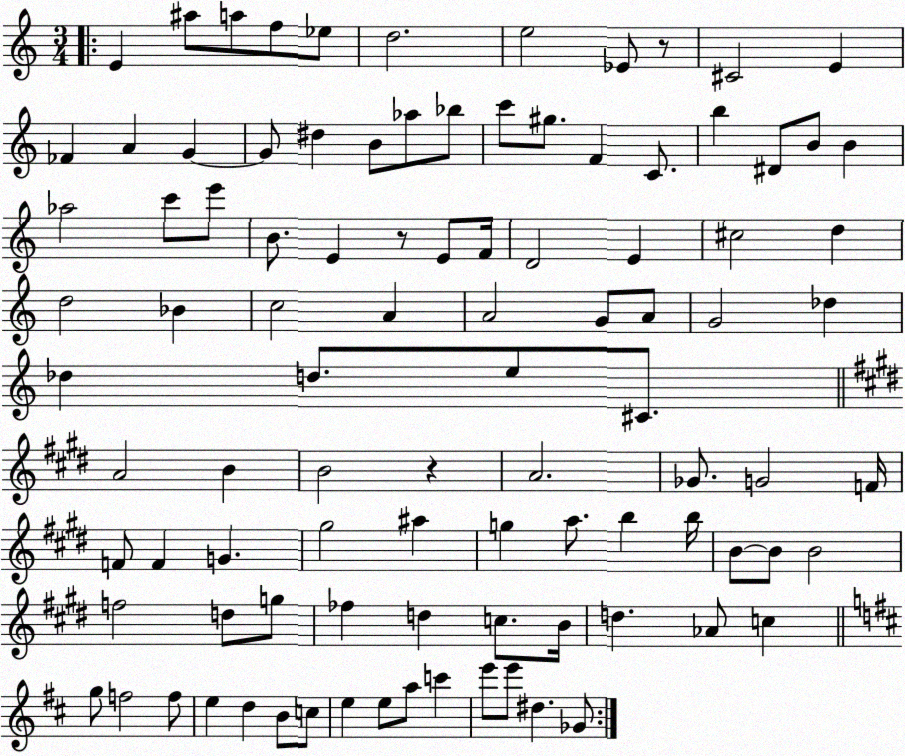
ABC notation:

X:1
T:
M:3/4
L:1/8
K:C
|: E2 ^a =a f _e | d6 | e4 _E z | ^C4 E2 |
_F2 A2 G2- | G ^d2 B _a _b | c' ^g3/2 F2 C3/2 | b2 ^D B B2 |
_a4 c' e' | B3/2 E2 z E F/2 | D4 E2 | ^c4 d2 |
d4 _B2 | c4 A2 | A4 G A | G4 _d2 |
_d2 =d3/2 e ^C3/2 ||
K:E
A4 B2 | B4 z2 | A6 | _G3/2 =G4 =F/2 |
=F =F2 =G3 | g4 ^a2 | =g2 a3/2 b2 b/2 | B- B B4 |
=f4 =d =g | _f2 =d2 =c3/2 B/2 | =d3 _A =c2 ||
K:D
g =f4 =f | e2 d2 B =c | e2 e a =c'2 | e' e' ^d3 _G :|